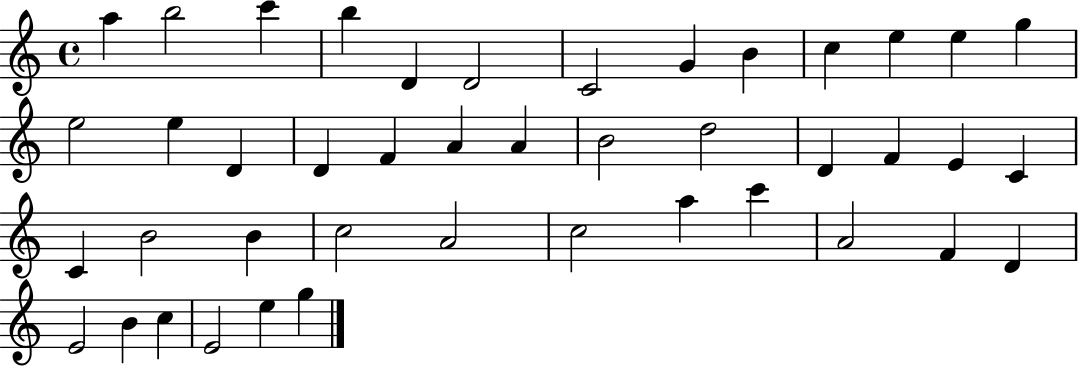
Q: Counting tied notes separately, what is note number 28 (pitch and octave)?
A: B4